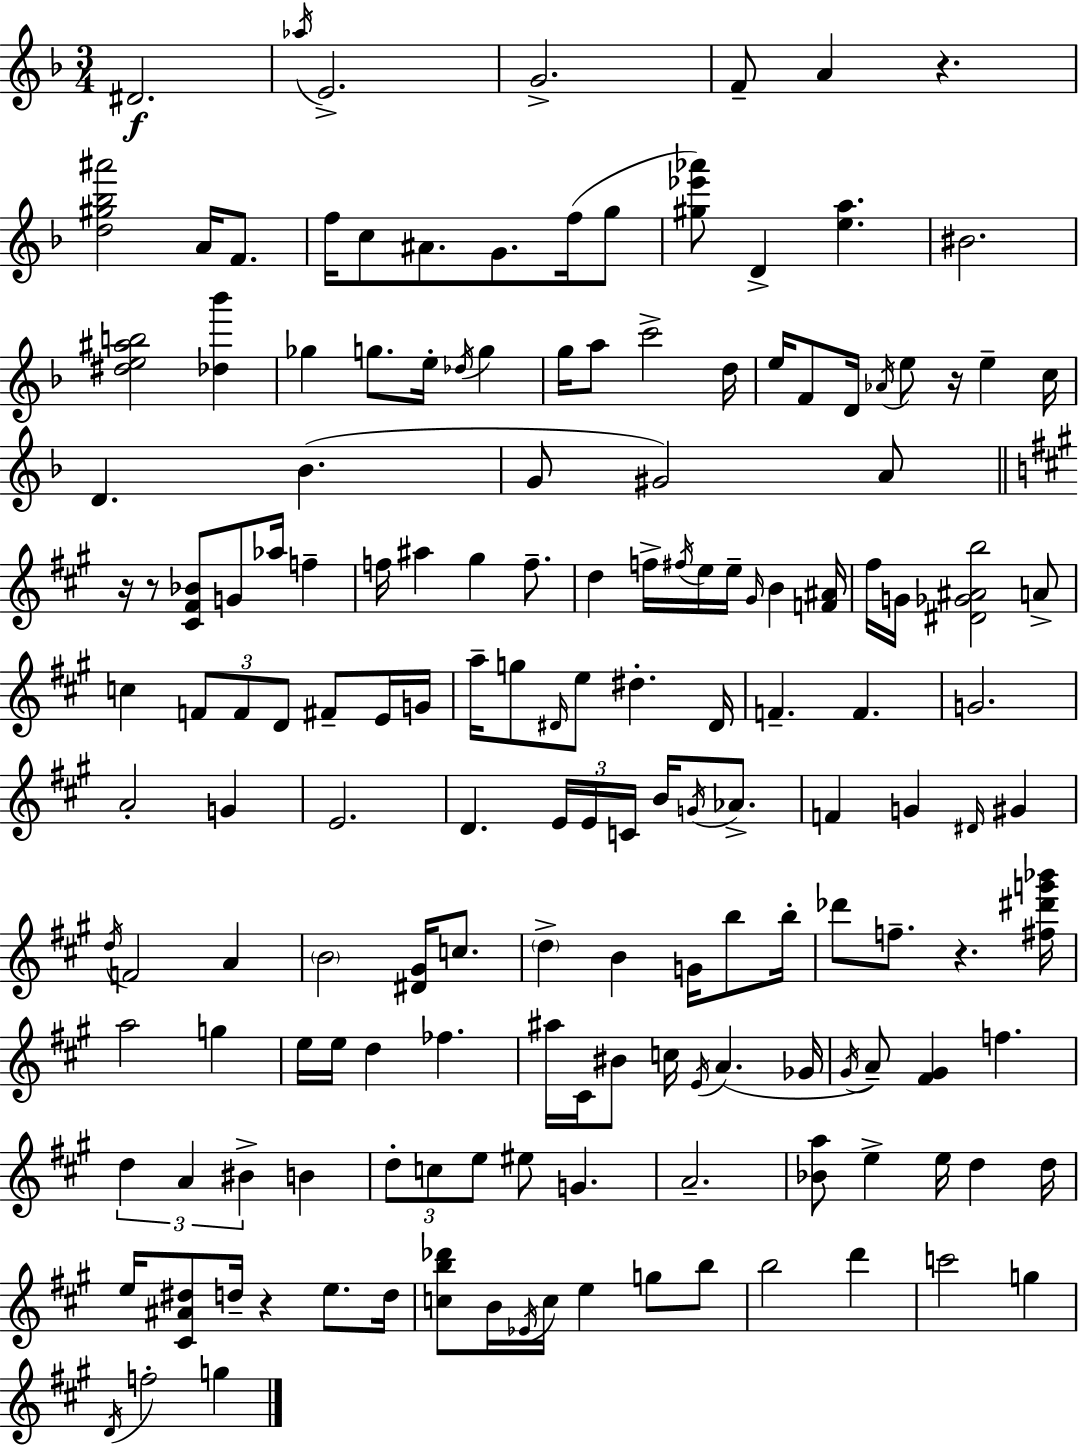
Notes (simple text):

D#4/h. {Ab5/s} E4/h. G4/h. F4/e A4/q R/q. [D5,G#5,Bb5,A#6]/h A4/s F4/e. F5/s C5/e A#4/e. G4/e. F5/s G5/e [G#5,Eb6,Ab6]/e D4/q [E5,A5]/q. B#4/h. [D#5,E5,A#5,B5]/h [Db5,Bb6]/q Gb5/q G5/e. E5/s {Db5/s} G5/q G5/s A5/e C6/h D5/s E5/s F4/e D4/s {Ab4/s} E5/e R/s E5/q C5/s D4/q. Bb4/q. G4/e G#4/h A4/e R/s R/e [C#4,F#4,Bb4]/e G4/e Ab5/s F5/q F5/s A#5/q G#5/q F5/e. D5/q F5/s {F#5/s} E5/s E5/s {G#4/s} B4/q [F4,A#4]/s F#5/s G4/s [D#4,Gb4,A#4,B5]/h A4/e C5/q 3(F4/e F4/e D4/e) F#4/e E4/s G4/s A5/s G5/e {D#4/s} E5/e D#5/q. D#4/s F4/q. F4/q. G4/h. A4/h G4/q E4/h. D4/q. 3(E4/s E4/s C4/s) B4/s {G4/s} Ab4/e. F4/q G4/q {D#4/s} G#4/q {D5/s} F4/h A4/q B4/h [D#4,G#4]/s C5/e. D5/q B4/q G4/s B5/e B5/s Db6/e F5/e. R/q. [F#5,D#6,G6,Bb6]/s A5/h G5/q E5/s E5/s D5/q Fb5/q. A#5/s C#4/s B#4/e C5/s {E4/s} A4/q. Gb4/s {G#4/s} A4/e [F#4,G#4]/q F5/q. 3(D5/q A4/q B#4/q) B4/q 3(D5/e C5/e E5/e) E#5/e G4/q. A4/h. [Bb4,A5]/e E5/q E5/s D5/q D5/s E5/s [C#4,A#4,D#5]/e D5/s R/q E5/e. D5/s [C5,B5,Db6]/e B4/s {Eb4/s} C5/s E5/q G5/e B5/e B5/h D6/q C6/h G5/q {D4/s} F5/h G5/q